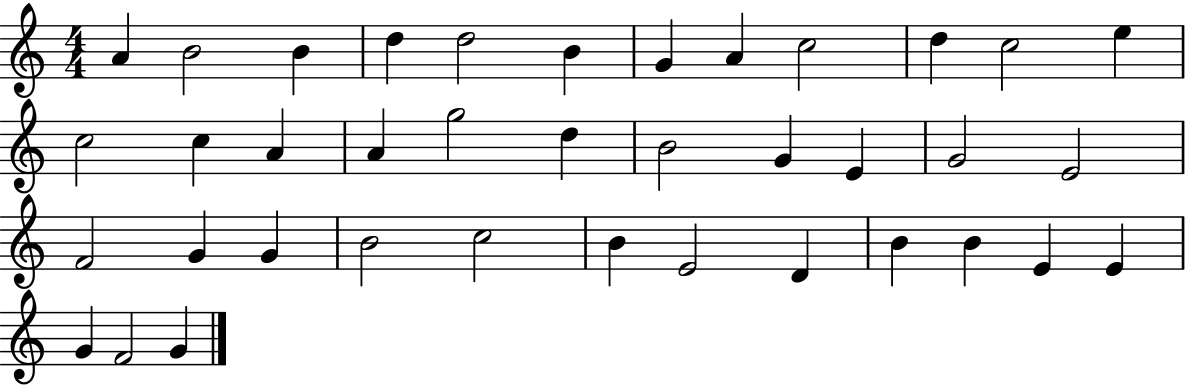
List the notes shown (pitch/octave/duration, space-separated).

A4/q B4/h B4/q D5/q D5/h B4/q G4/q A4/q C5/h D5/q C5/h E5/q C5/h C5/q A4/q A4/q G5/h D5/q B4/h G4/q E4/q G4/h E4/h F4/h G4/q G4/q B4/h C5/h B4/q E4/h D4/q B4/q B4/q E4/q E4/q G4/q F4/h G4/q